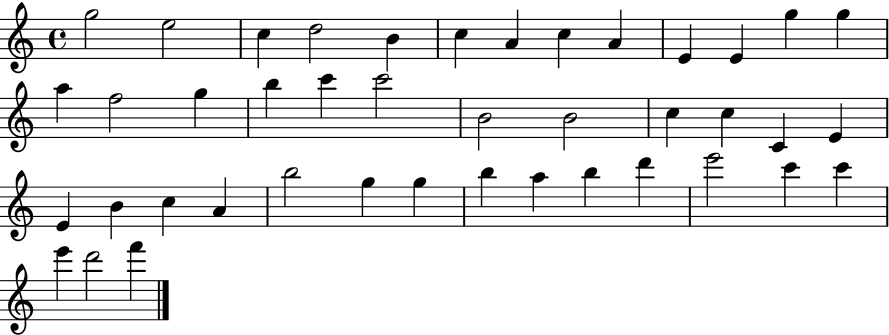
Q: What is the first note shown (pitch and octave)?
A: G5